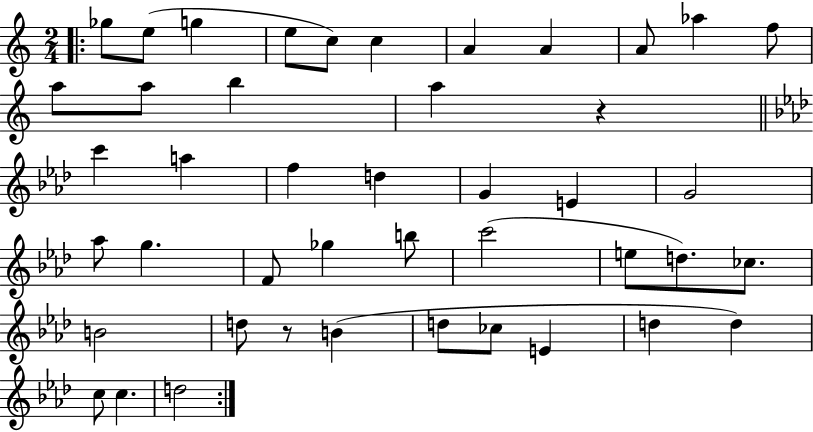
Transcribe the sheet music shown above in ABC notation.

X:1
T:
M:2/4
L:1/8
K:C
|: _g (e =g2 | e c) c2 | A2 A2 | A _a2 f |
a a b2 | a2 z2 ||
K:Ab
c'2 =a2 | f2 =d2 | G2 =E2 | G4 |
a g3 | F _g2 =b | (c'4 | =e =d3/2) _c3/2 |
=B4 | =d z (=B2 | =d _c =E2 | =d2 =d2) |
c c3 | =d4 :|